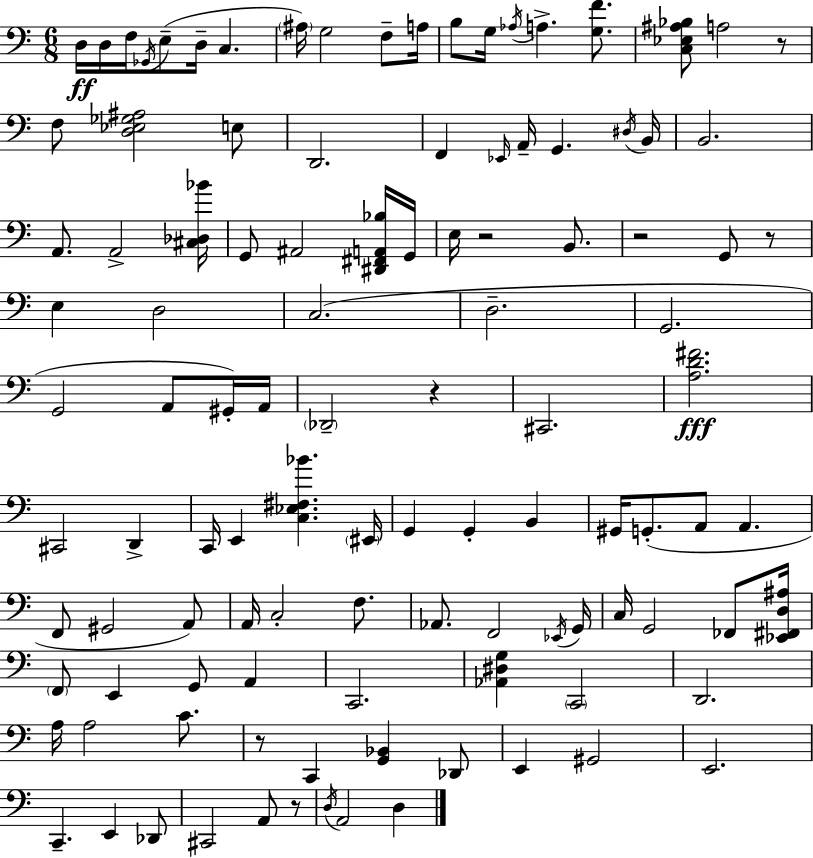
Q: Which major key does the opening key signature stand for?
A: C major